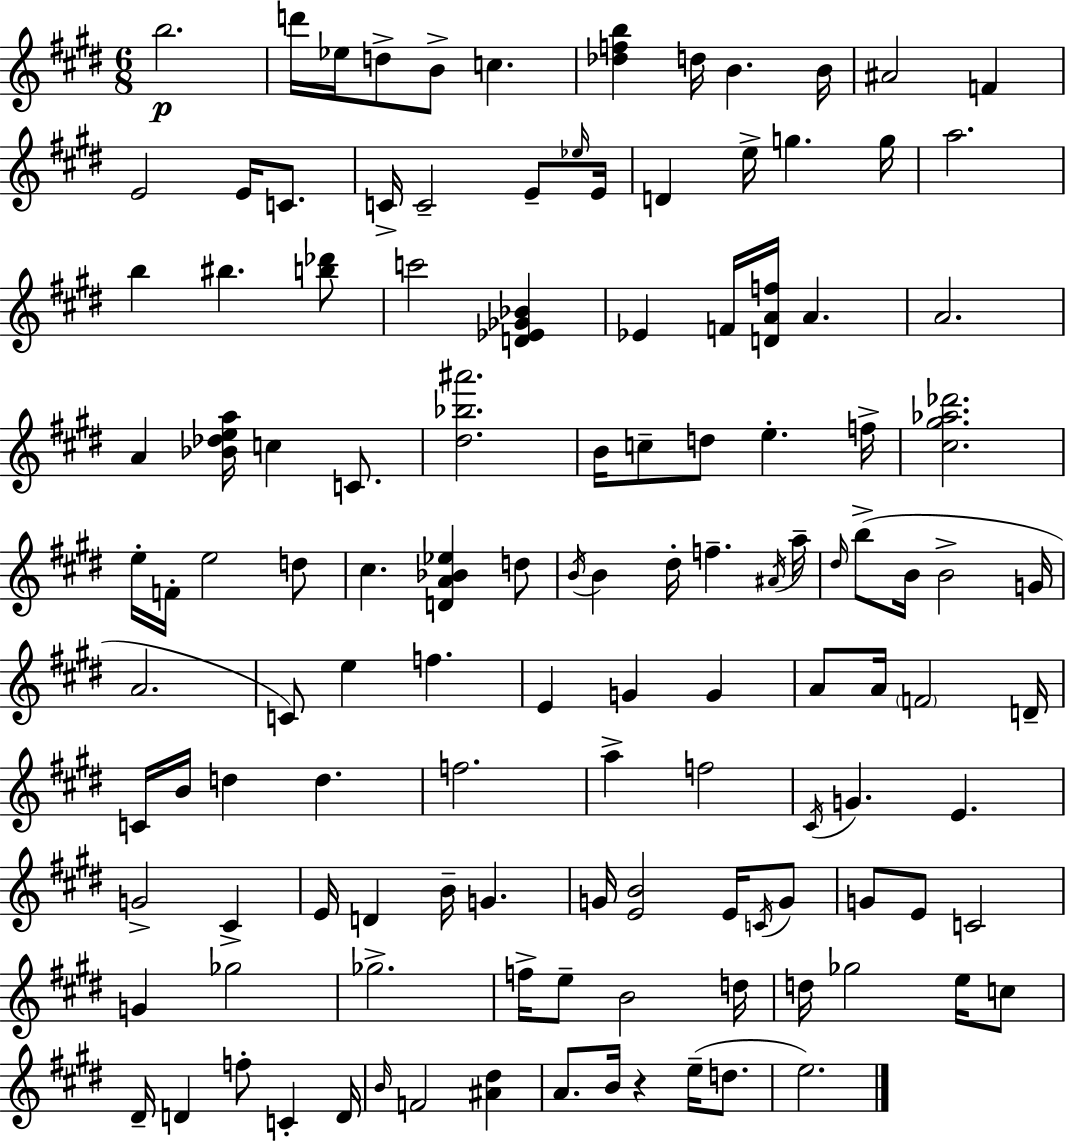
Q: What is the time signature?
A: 6/8